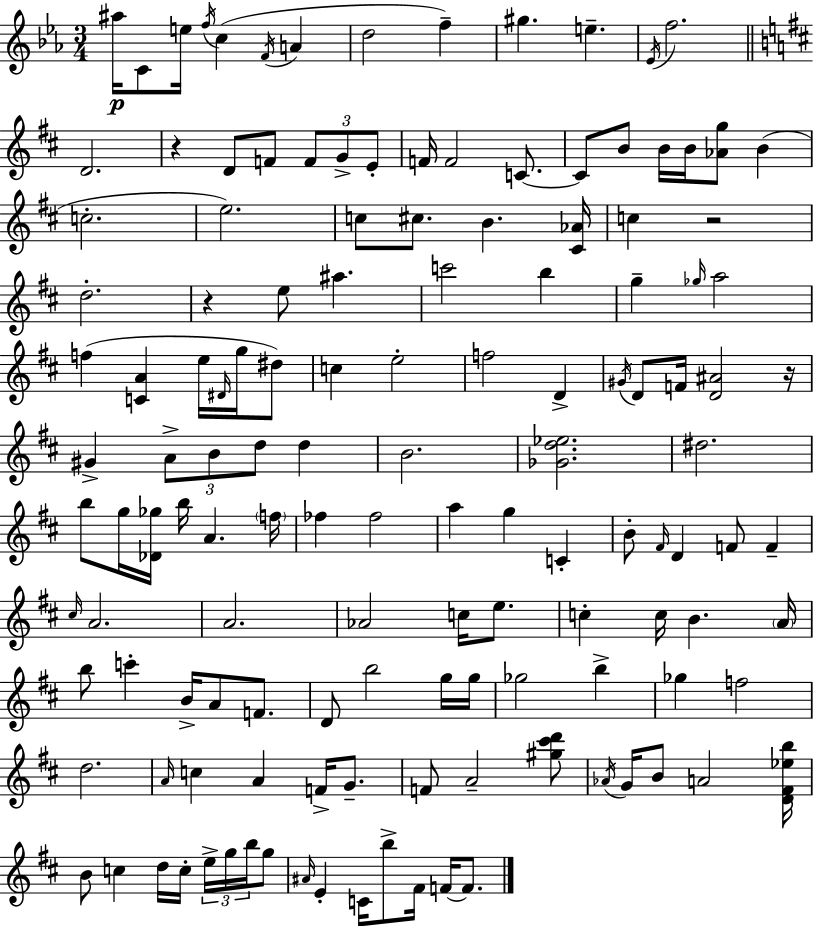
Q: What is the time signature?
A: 3/4